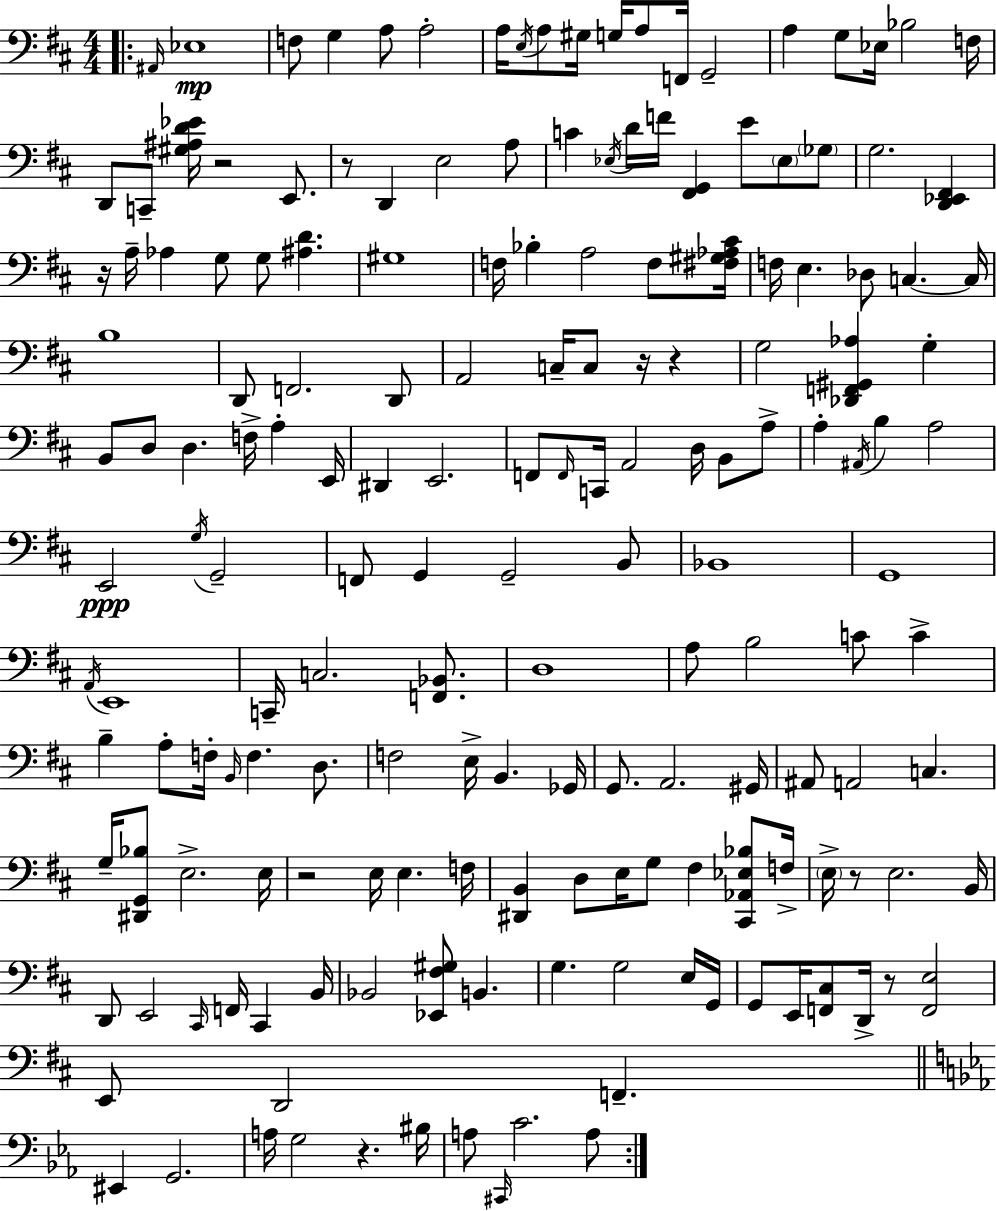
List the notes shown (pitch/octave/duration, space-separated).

{A#2/s} Eb3/w F3/e G3/q A3/e A3/h A3/s {E3/s} A3/e G#3/s G3/s A3/e F2/s G2/h A3/q G3/e Eb3/s Bb3/h F3/s D2/e C2/e [G#3,A#3,D4,Eb4]/s R/h E2/e. R/e D2/q E3/h A3/e C4/q {Eb3/s} D4/s F4/s [F#2,G2]/q E4/e Eb3/e Gb3/e G3/h. [D2,Eb2,F#2]/q R/s A3/s Ab3/q G3/e G3/e [A#3,D4]/q. G#3/w F3/s Bb3/q A3/h F3/e [F#3,G#3,Ab3,C#4]/s F3/s E3/q. Db3/e C3/q. C3/s B3/w D2/e F2/h. D2/e A2/h C3/s C3/e R/s R/q G3/h [Db2,F2,G#2,Ab3]/q G3/q B2/e D3/e D3/q. F3/s A3/q E2/s D#2/q E2/h. F2/e {F2/s} C2/s A2/h D3/s B2/e A3/e A3/q {A#2/s} B3/q A3/h E2/h {G3/s} G2/h F2/e G2/q G2/h B2/e Bb2/w G2/w {A2/s} E2/w C2/s C3/h. [F2,Bb2]/e. D3/w A3/e B3/h C4/e C4/q B3/q A3/e F3/s {B2/s} F3/q. D3/e. F3/h E3/s B2/q. Gb2/s G2/e. A2/h. G#2/s A#2/e A2/h C3/q. G3/s [D#2,G2,Bb3]/e E3/h. E3/s R/h E3/s E3/q. F3/s [D#2,B2]/q D3/e E3/s G3/e F#3/q [C#2,Ab2,Eb3,Bb3]/e F3/s E3/s R/e E3/h. B2/s D2/e E2/h {C#2/s} F2/s C#2/q B2/s Bb2/h [Eb2,F#3,G#3]/e B2/q. G3/q. G3/h E3/s G2/s G2/e E2/s [F2,C#3]/e D2/s R/e [F2,E3]/h E2/e D2/h F2/q. E#2/q G2/h. A3/s G3/h R/q. B#3/s A3/e {C#2/s} C4/h. A3/e